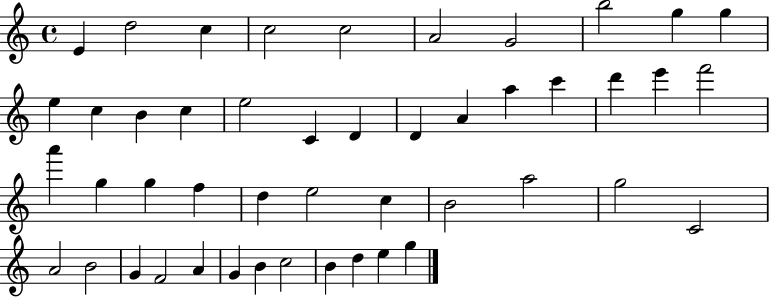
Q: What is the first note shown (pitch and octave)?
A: E4